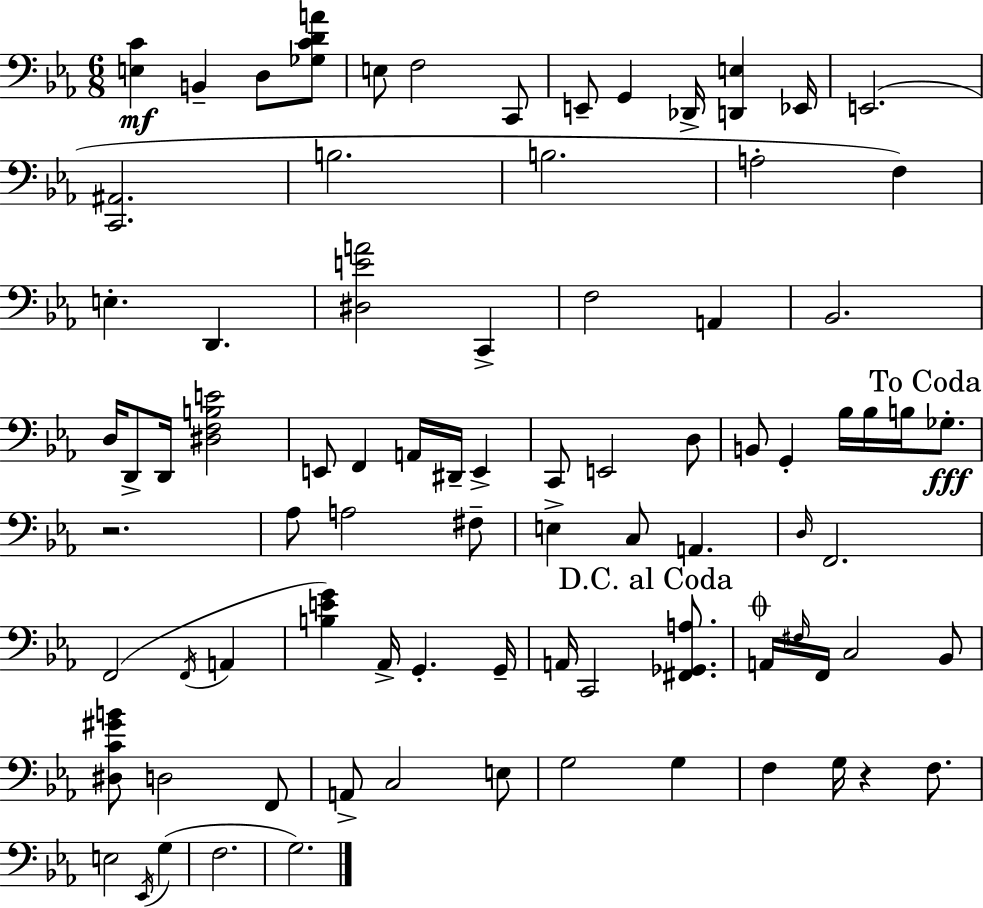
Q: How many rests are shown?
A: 2